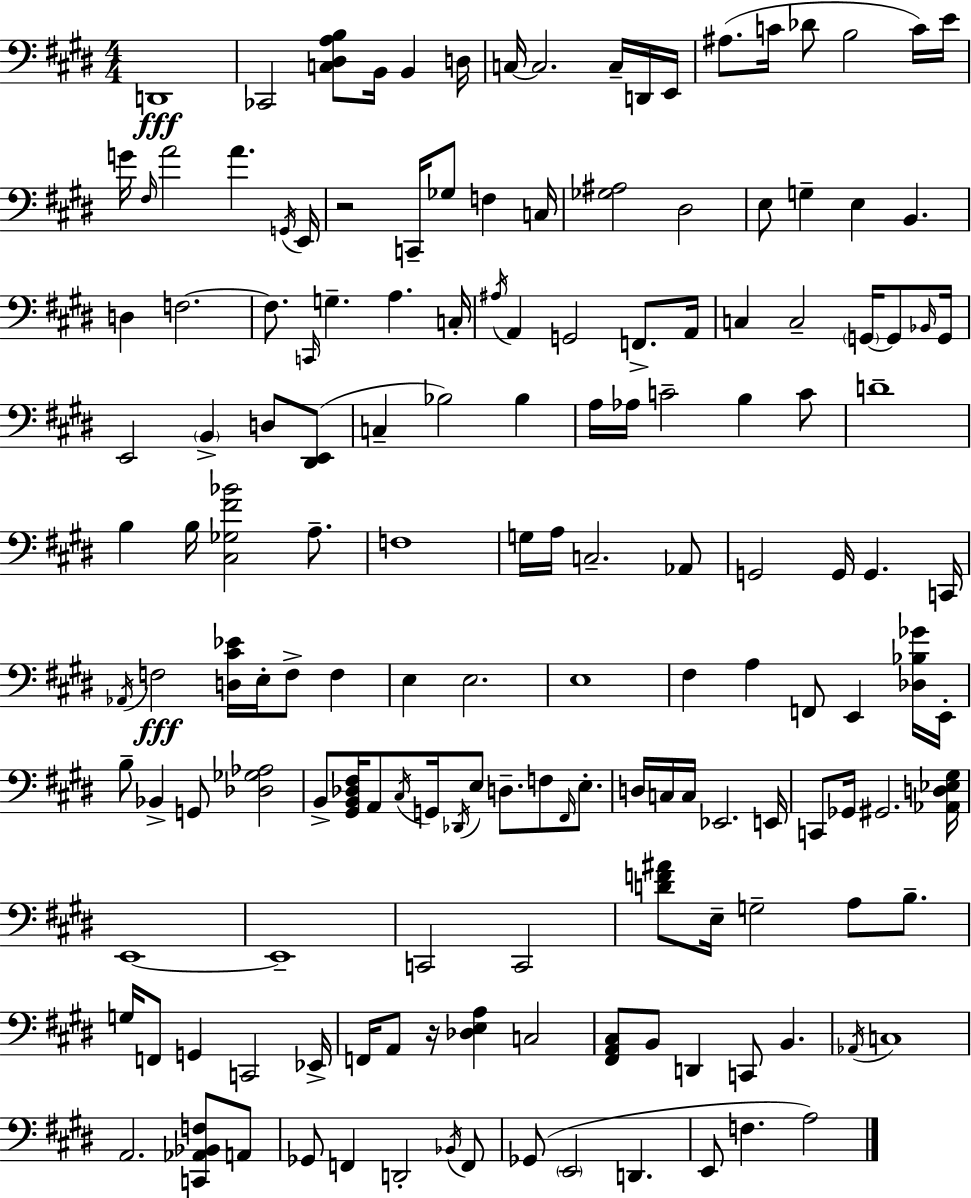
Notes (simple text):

D2/w Cb2/h [C3,D#3,A3,B3]/e B2/s B2/q D3/s C3/s C3/h. C3/s D2/s E2/s A#3/e. C4/s Db4/e B3/h C4/s E4/s G4/s {F#3/s} A4/h A4/q. {G2/s} E2/s R/h C2/s Gb3/e F3/q C3/s [Gb3,A#3]/h D#3/h E3/e G3/q E3/q B2/q. D3/q F3/h. F3/e. {C2/s} G3/q. A3/q. C3/s {A#3/s} A2/q G2/h F2/e. A2/s C3/q C3/h G2/s G2/e {Bb2/s} G2/s E2/h B2/q D3/e [D#2,E2]/e C3/q Bb3/h Bb3/q A3/s Ab3/s C4/h B3/q C4/e D4/w B3/q B3/s [C#3,Gb3,F#4,Bb4]/h A3/e. F3/w G3/s A3/s C3/h. Ab2/e G2/h G2/s G2/q. C2/s {Ab2/s} F3/h [D3,C#4,Eb4]/s E3/s F3/e F3/q E3/q E3/h. E3/w F#3/q A3/q F2/e E2/q [Db3,Bb3,Gb4]/s E2/s B3/e Bb2/q G2/e [Db3,Gb3,Ab3]/h B2/e [G#2,B2,Db3,F#3]/s A2/e {C#3/s} G2/s {Db2/s} E3/e D3/e. F3/e {F#2/s} E3/e. D3/s C3/s C3/s Eb2/h. E2/s C2/e Gb2/s G#2/h. [Ab2,D3,Eb3,G#3]/s E2/w E2/w C2/h C2/h [D4,F4,A#4]/e E3/s G3/h A3/e B3/e. G3/s F2/e G2/q C2/h Eb2/s F2/s A2/e R/s [Db3,E3,A3]/q C3/h [F#2,A2,C#3]/e B2/e D2/q C2/e B2/q. {Ab2/s} C3/w A2/h. [C2,Ab2,Bb2,F3]/e A2/e Gb2/e F2/q D2/h {Bb2/s} F2/e Gb2/e E2/h D2/q. E2/e F3/q. A3/h